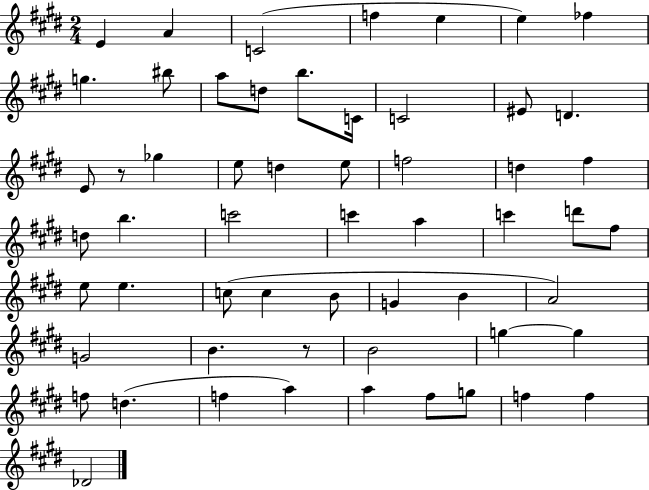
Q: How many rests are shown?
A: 2